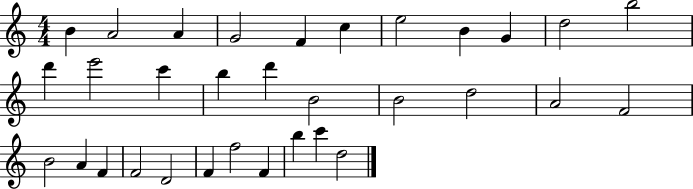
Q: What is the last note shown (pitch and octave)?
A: D5